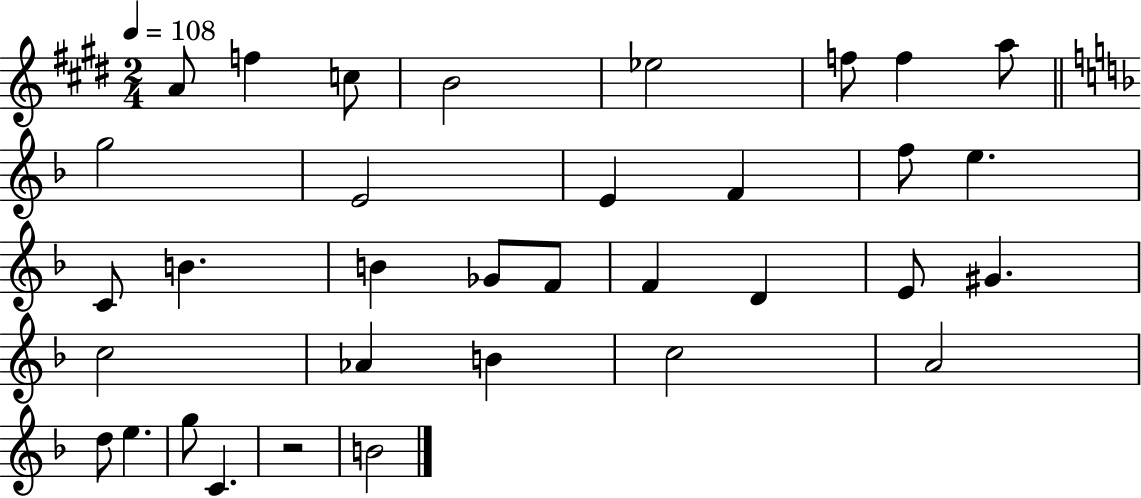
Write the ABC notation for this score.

X:1
T:
M:2/4
L:1/8
Q:1/4=108
K:E
A =f2 =c | B4 | _e4 | =f =f2 a ||
K:F
g4 | E4 | E2 F2 | f e3 |
C =B3 | =B2 _G F | F2 D2 | E ^G3 |
c4 | _A2 =B2 | c4 | A4 |
d e3 | g C3 | z4 | =B4 |]